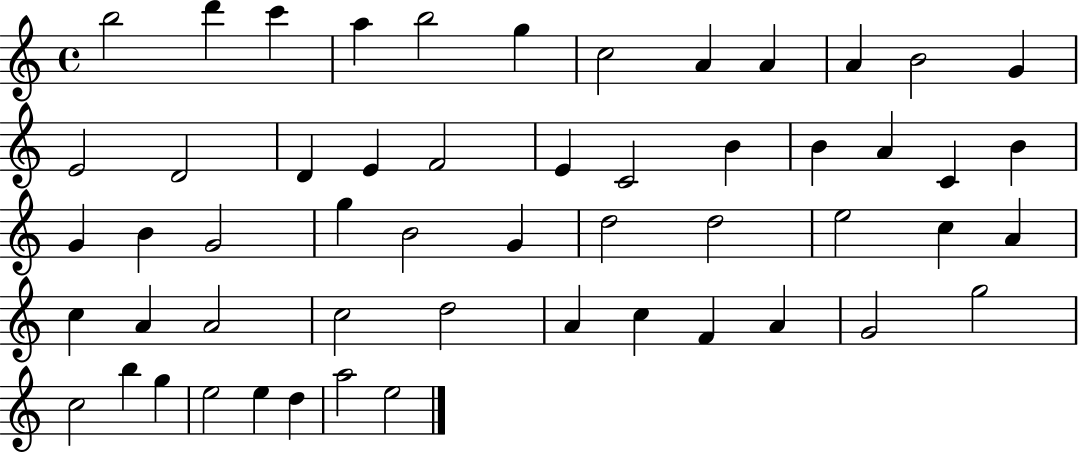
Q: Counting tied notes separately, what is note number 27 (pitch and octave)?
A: G4